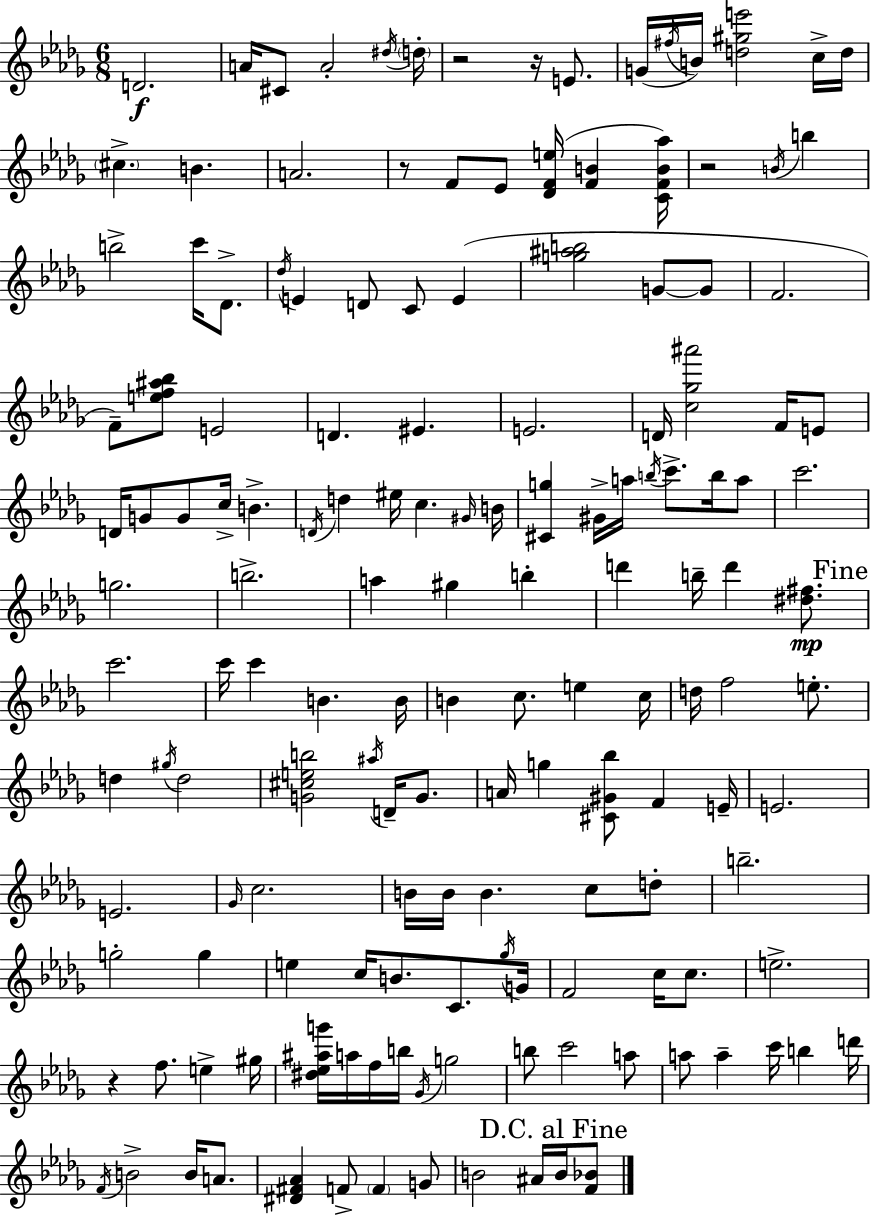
D4/h. A4/s C#4/e A4/h {D#5/s} D5/s R/h R/s E4/e. G4/s {F#5/s} B4/s [D5,G#5,E6]/h C5/s D5/s C#5/q. B4/q. A4/h. R/e F4/e Eb4/e [Db4,F4,E5]/s [F4,B4]/q [C4,F4,B4,Ab5]/s R/h {B4/s} B5/q B5/h C6/s Db4/e. {Db5/s} E4/q D4/e C4/e E4/q [G5,A#5,B5]/h G4/e G4/e F4/h. F4/e [E5,F5,A#5,Bb5]/e E4/h D4/q. E#4/q. E4/h. D4/s [C5,Gb5,A#6]/h F4/s E4/e D4/s G4/e G4/e C5/s B4/q. {D4/s} D5/q E#5/s C5/q. {G#4/s} B4/s [C#4,G5]/q G#4/s A5/s {B5/s} C6/e. B5/s A5/e C6/h. G5/h. B5/h. A5/q G#5/q B5/q D6/q B5/s D6/q [D#5,F#5]/e. C6/h. C6/s C6/q B4/q. B4/s B4/q C5/e. E5/q C5/s D5/s F5/h E5/e. D5/q {G#5/s} D5/h [G4,C#5,E5,B5]/h {A#5/s} D4/s G4/e. A4/s G5/q [C#4,G#4,Bb5]/e F4/q E4/s E4/h. E4/h. {Gb4/s} C5/h. B4/s B4/s B4/q. C5/e D5/e B5/h. G5/h G5/q E5/q C5/s B4/e. C4/e. {Gb5/s} G4/s F4/h C5/s C5/e. E5/h. R/q F5/e. E5/q G#5/s [D#5,Eb5,A#5,G6]/s A5/s F5/s B5/s {Gb4/s} G5/h B5/e C6/h A5/e A5/e A5/q C6/s B5/q D6/s {F4/s} B4/h B4/s A4/e. [D#4,F#4,Ab4]/q F4/e F4/q G4/e B4/h A#4/s B4/s [F4,Bb4]/e